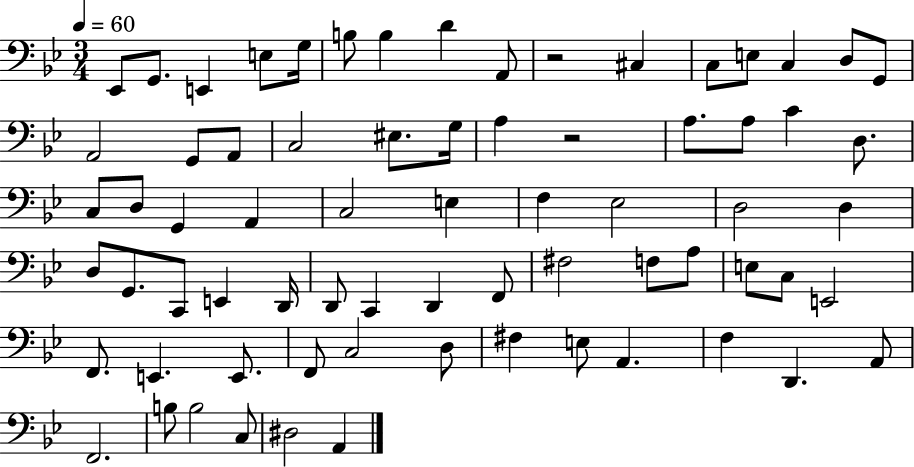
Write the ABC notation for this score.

X:1
T:
M:3/4
L:1/8
Q:1/4=60
K:Bb clef=bass
E,, G,,3/2 =E,,2 =E, G,/2 | =B, =B,2 D2 A,, | z4 ^C,2 | C, =E, C,2 D, G,, |
A,,4 G,, A,, | C,4 ^E,3/2 G,/2 | A,2 z4 | A,3/2 A, C2 D,3/2 |
C, D, G,,2 A,,2 | C,4 =E,2 | F,2 E,4 | D,4 D,2 |
D, G,,3/2 C,, =E,,2 D,,/2 | D,, C,,2 D,,2 F,, | ^F,4 =F, A, | =E, C, =E,,4 |
F,,3/2 =E,,3 =E,,3/2 | F,, C,4 D, | ^F,2 =E, A,,3 | F,2 D,,3 A,, |
F,,6 | =B, =B,4 C, | ^D,4 A,,2 |]